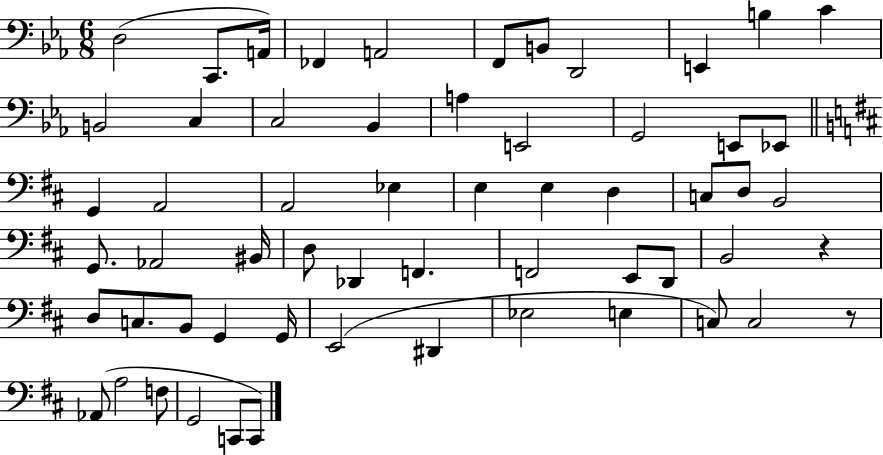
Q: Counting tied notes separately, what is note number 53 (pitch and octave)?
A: A3